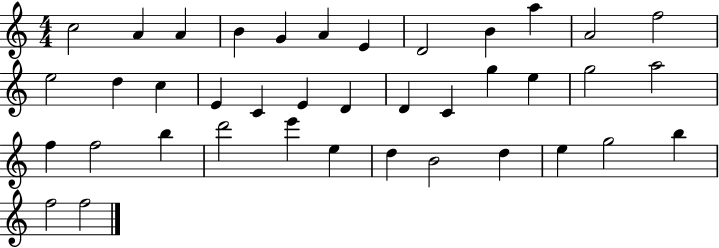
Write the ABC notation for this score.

X:1
T:
M:4/4
L:1/8
K:C
c4 A2 A2 | B2 G2 A2 E2 | D4 B2 a2 | A4 f4 |
e4 d2 c2 | E2 C2 E2 D2 | D2 C2 g2 e2 | g4 a4 |
f2 f4 b2 | d'4 e'2 e2 | d2 B4 d2 | e2 g4 b2 |
f4 f4 |]